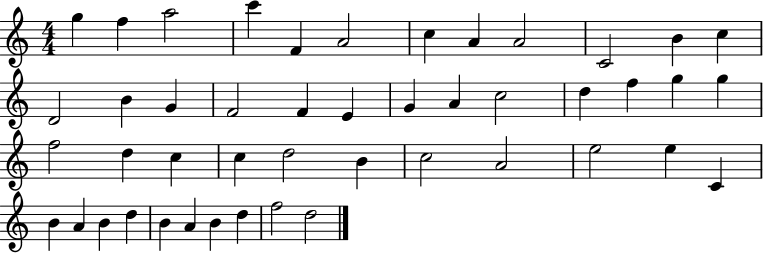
X:1
T:
M:4/4
L:1/8
K:C
g2 f2 a4 | c'2 F2 A4 | c2 A2 A4 | C4 B2 c2 |
D4 B2 G2 | F4 F2 E2 | G2 A2 c4 | d2 f2 g2 g2 |
f4 d2 c2 | c2 d4 B2 | c4 A4 | e4 e2 C2 |
B2 A2 B2 d2 | B2 A2 B2 d2 | f4 d4 |]